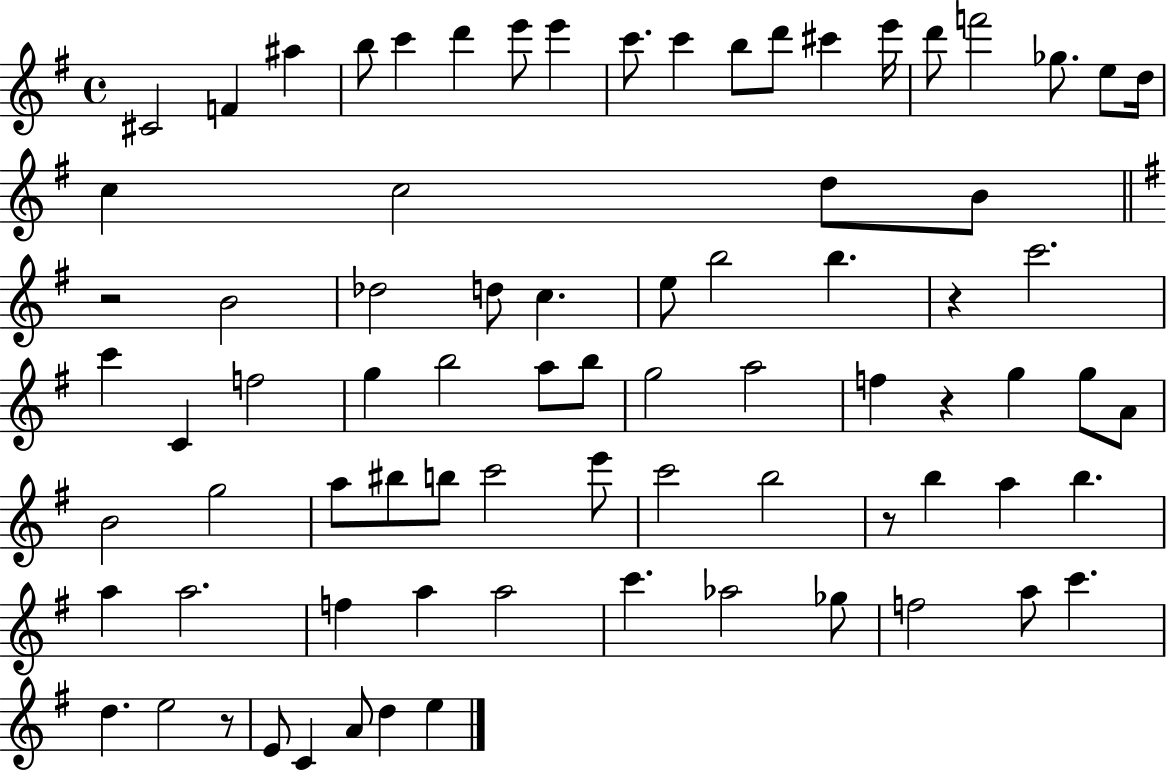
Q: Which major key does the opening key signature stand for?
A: G major